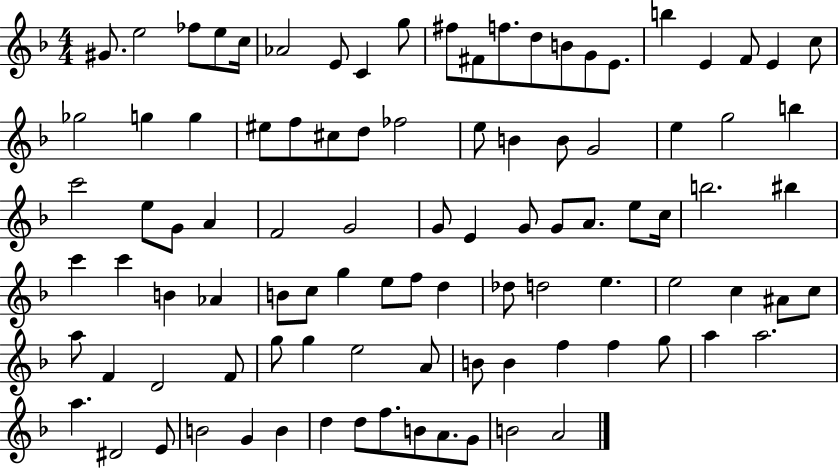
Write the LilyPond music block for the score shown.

{
  \clef treble
  \numericTimeSignature
  \time 4/4
  \key f \major
  gis'8. e''2 fes''8 e''8 c''16 | aes'2 e'8 c'4 g''8 | fis''8 fis'8 f''8. d''8 b'8 g'8 e'8. | b''4 e'4 f'8 e'4 c''8 | \break ges''2 g''4 g''4 | eis''8 f''8 cis''8 d''8 fes''2 | e''8 b'4 b'8 g'2 | e''4 g''2 b''4 | \break c'''2 e''8 g'8 a'4 | f'2 g'2 | g'8 e'4 g'8 g'8 a'8. e''8 c''16 | b''2. bis''4 | \break c'''4 c'''4 b'4 aes'4 | b'8 c''8 g''4 e''8 f''8 d''4 | des''8 d''2 e''4. | e''2 c''4 ais'8 c''8 | \break a''8 f'4 d'2 f'8 | g''8 g''4 e''2 a'8 | b'8 b'4 f''4 f''4 g''8 | a''4 a''2. | \break a''4. dis'2 e'8 | b'2 g'4 b'4 | d''4 d''8 f''8. b'8 a'8. g'8 | b'2 a'2 | \break \bar "|."
}